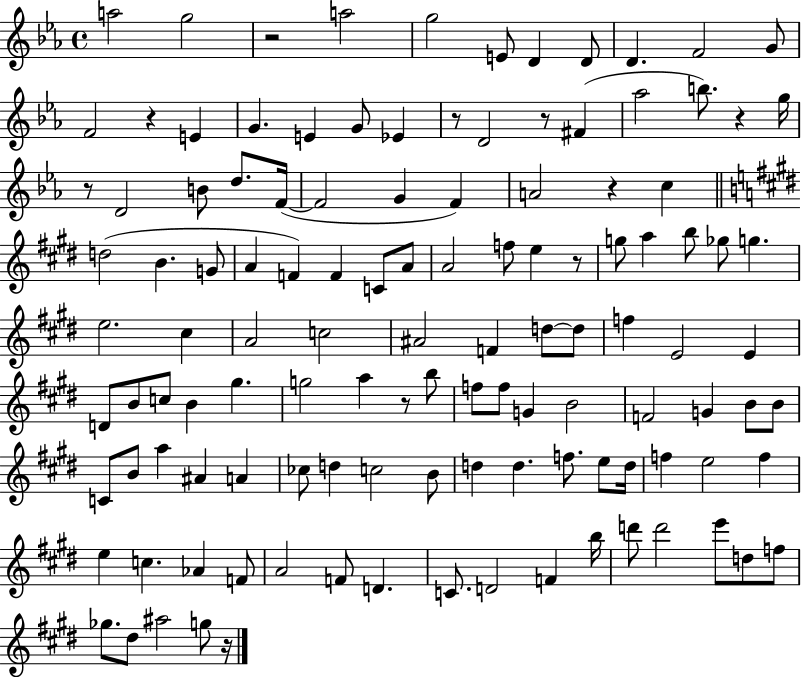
{
  \clef treble
  \time 4/4
  \defaultTimeSignature
  \key ees \major
  a''2 g''2 | r2 a''2 | g''2 e'8 d'4 d'8 | d'4. f'2 g'8 | \break f'2 r4 e'4 | g'4. e'4 g'8 ees'4 | r8 d'2 r8 fis'4( | aes''2 b''8.) r4 g''16 | \break r8 d'2 b'8 d''8. f'16~( | f'2 g'4 f'4) | a'2 r4 c''4 | \bar "||" \break \key e \major d''2( b'4. g'8 | a'4 f'4) f'4 c'8 a'8 | a'2 f''8 e''4 r8 | g''8 a''4 b''8 ges''8 g''4. | \break e''2. cis''4 | a'2 c''2 | ais'2 f'4 d''8~ d''8 | f''4 e'2 e'4 | \break d'8 b'8 c''8 b'4 gis''4. | g''2 a''4 r8 b''8 | f''8 f''8 g'4 b'2 | f'2 g'4 b'8 b'8 | \break c'8 b'8 a''4 ais'4 a'4 | ces''8 d''4 c''2 b'8 | d''4 d''4. f''8. e''8 d''16 | f''4 e''2 f''4 | \break e''4 c''4. aes'4 f'8 | a'2 f'8 d'4. | c'8. d'2 f'4 b''16 | d'''8 d'''2 e'''8 d''8 f''8 | \break ges''8. dis''8 ais''2 g''8 r16 | \bar "|."
}